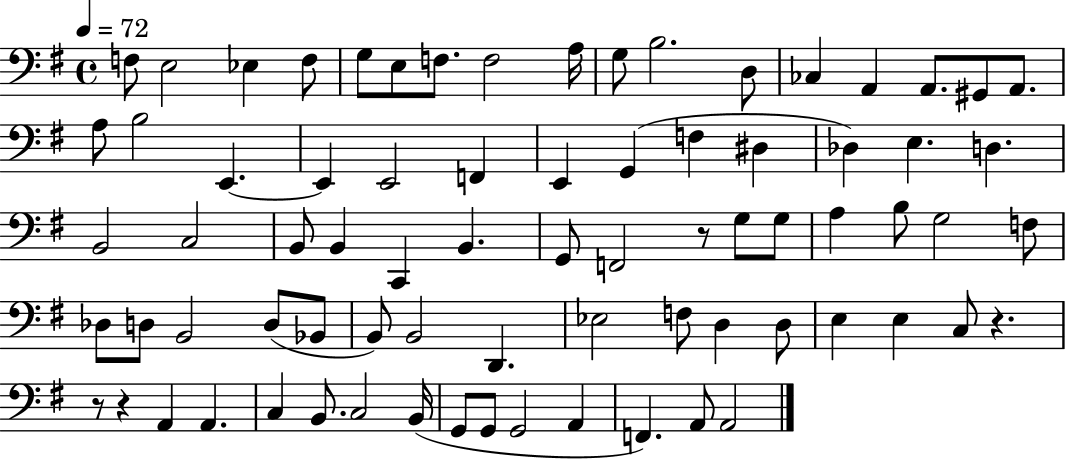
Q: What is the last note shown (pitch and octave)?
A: A2